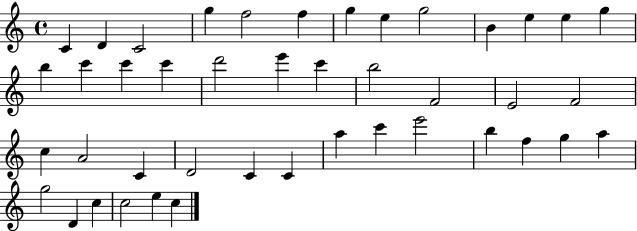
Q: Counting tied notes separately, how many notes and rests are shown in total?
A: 43